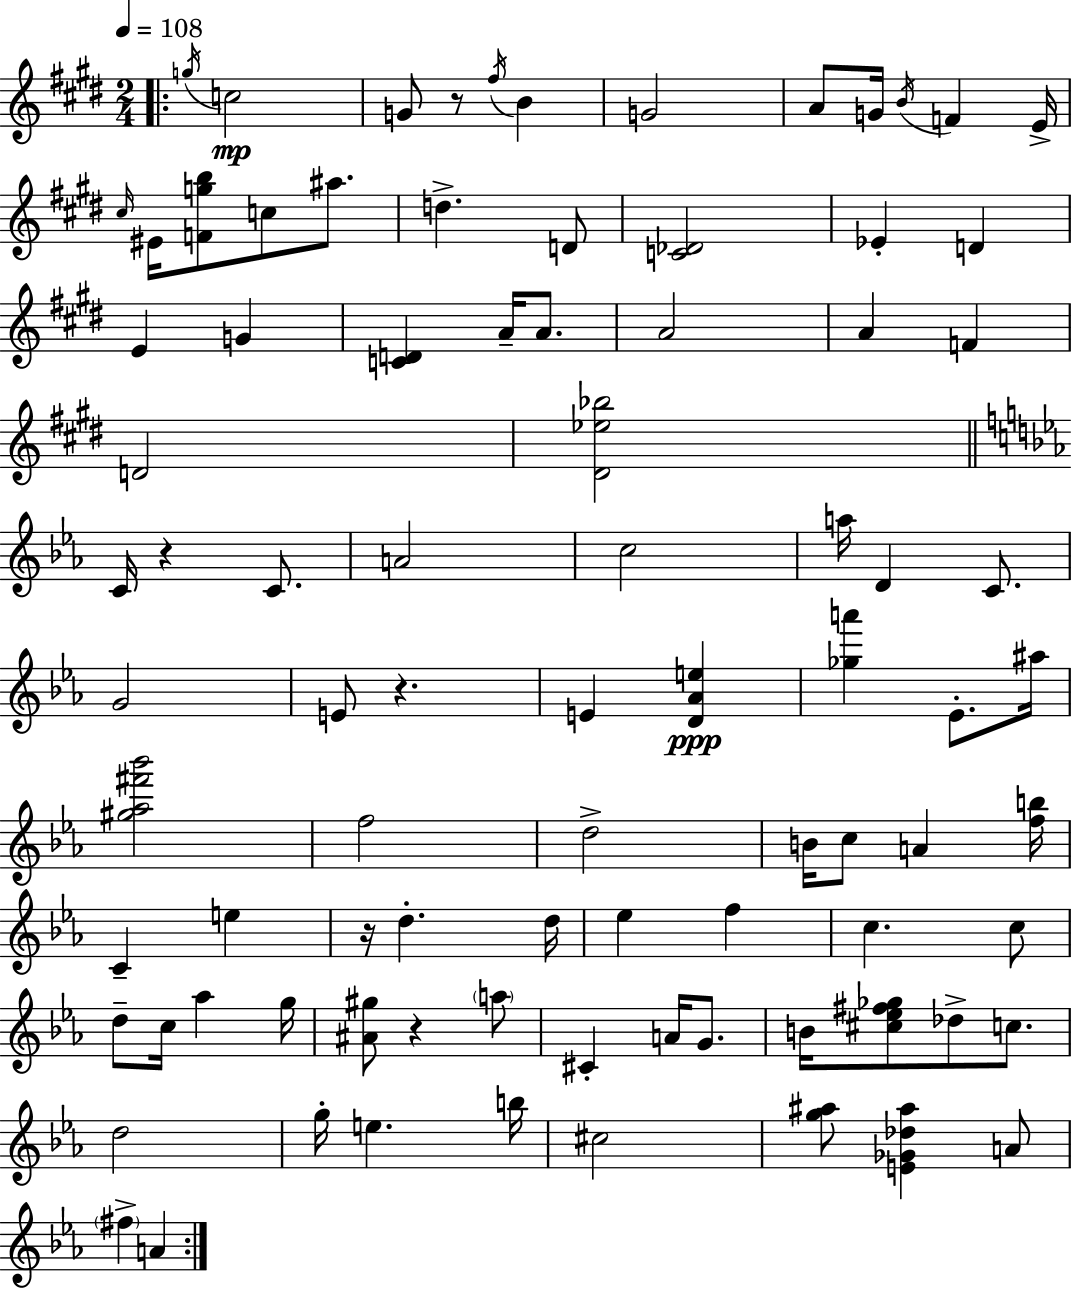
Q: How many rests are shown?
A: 5